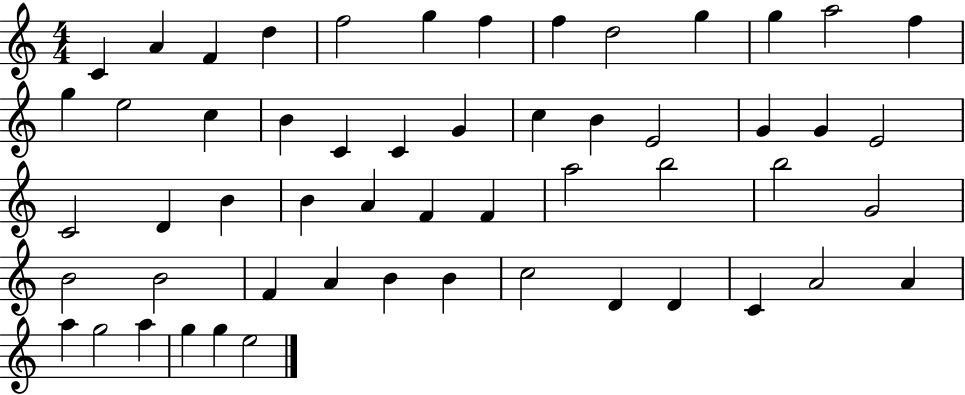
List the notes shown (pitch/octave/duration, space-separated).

C4/q A4/q F4/q D5/q F5/h G5/q F5/q F5/q D5/h G5/q G5/q A5/h F5/q G5/q E5/h C5/q B4/q C4/q C4/q G4/q C5/q B4/q E4/h G4/q G4/q E4/h C4/h D4/q B4/q B4/q A4/q F4/q F4/q A5/h B5/h B5/h G4/h B4/h B4/h F4/q A4/q B4/q B4/q C5/h D4/q D4/q C4/q A4/h A4/q A5/q G5/h A5/q G5/q G5/q E5/h